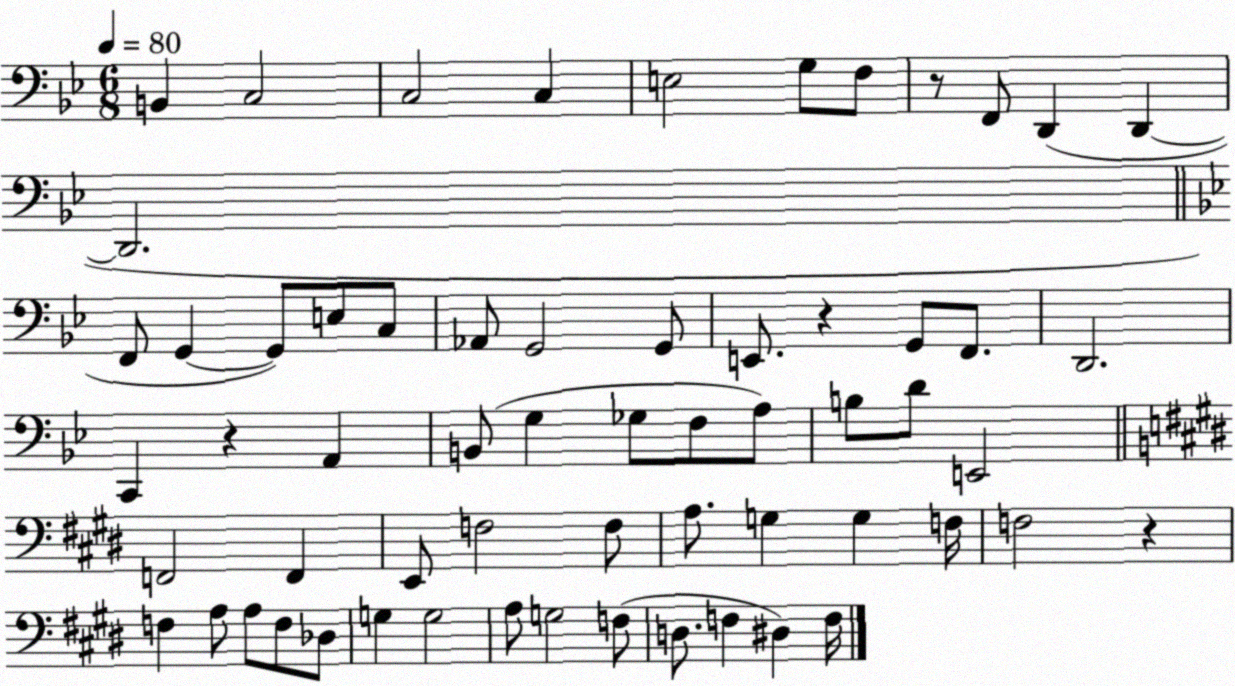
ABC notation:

X:1
T:
M:6/8
L:1/8
Q:1/4=80
K:Bb clef=bass
=B,,2 C,4 | C,4 C,2 | =E,4 G, F, | z F,, (D,,2 D,,2- |
D,,6 ||
K:Bb clef=bass
F,, G,,2- G,,) =E, C, | _A,, G,,4 G,, | =E,,3/2 z2 G,, F,,3/2 | D,,6 |
C,,2 z2 A,,2 | (=B,, G,2 _G, F, A,) | =B, D =E,,4 ||
K:E clef=bass
=F,,4 =F,,2 | E,, =F,4 =F, | A,3/2 =G,2 =G,2 =F,/2 | =F,4 z2 |
=F,2 A, A, =F, _D, | =G,2 =G,4 | A, =G,4 (=F, | =D,3/2 =F,2 ^D,2) =F,/2 |]